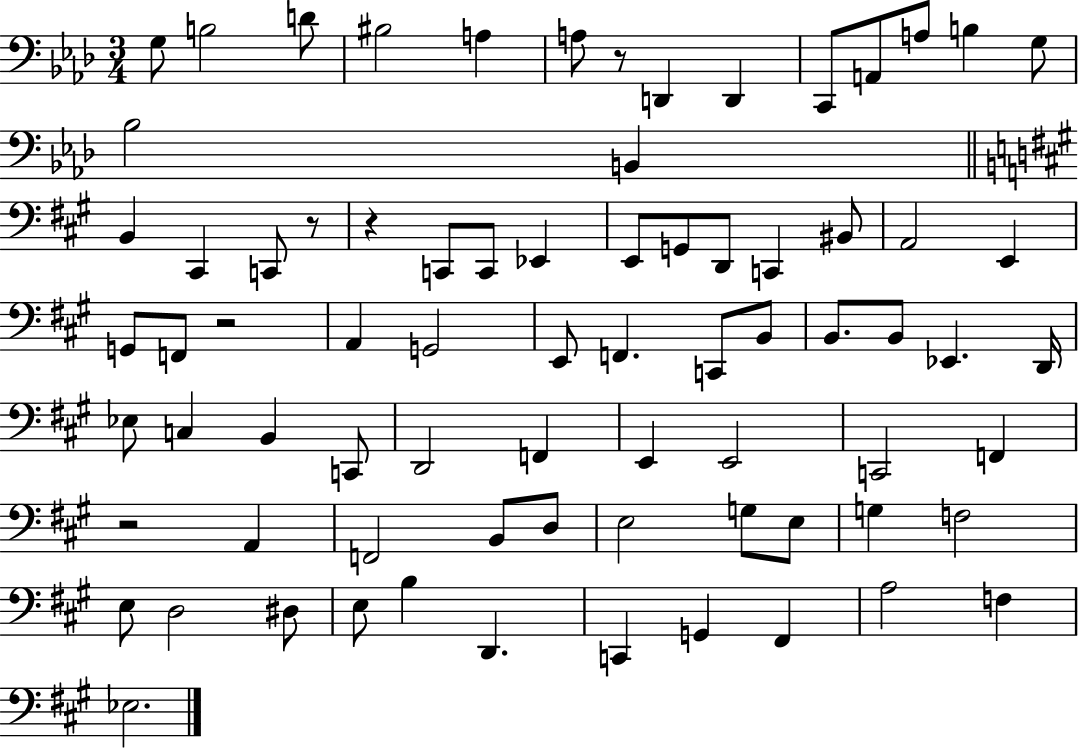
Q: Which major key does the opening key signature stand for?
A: Ab major